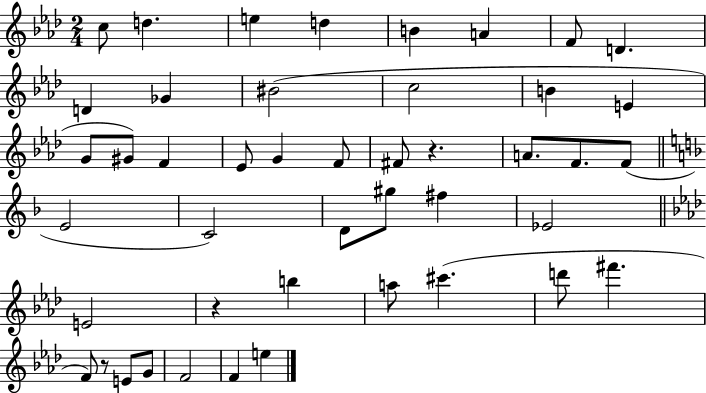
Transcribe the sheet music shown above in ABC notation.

X:1
T:
M:2/4
L:1/8
K:Ab
c =d3 | =e2 =d2 | =B2 =A2 | F =D3 |
=D2 _G2 | (^B4 | c4 | =B2 =E2 |
G ^G) F2 | E G2 F | ^F z3 | =A3/2 F3/2 (F ||
K:Dm
E4 | C4) | D ^g ^f2 | _E4 ||
K:Fm
=E4 | z2 =b2 | =a (^c'3 | =d' ^f'3 |
F) z =E G | F4 | F2 =e2 |]